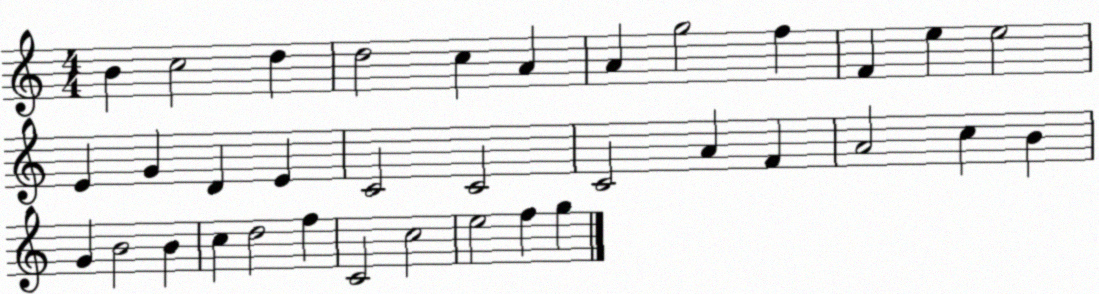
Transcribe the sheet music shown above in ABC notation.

X:1
T:
M:4/4
L:1/8
K:C
B2 c4 d2 | d4 c2 A2 | A2 g4 f2 | F2 e2 e4 |
E2 G2 D2 E2 | C4 C4 | C4 A2 F2 | A4 c2 B2 |
G2 B4 B2 | c2 d4 f2 | C4 c4 | e4 f2 g2 |]